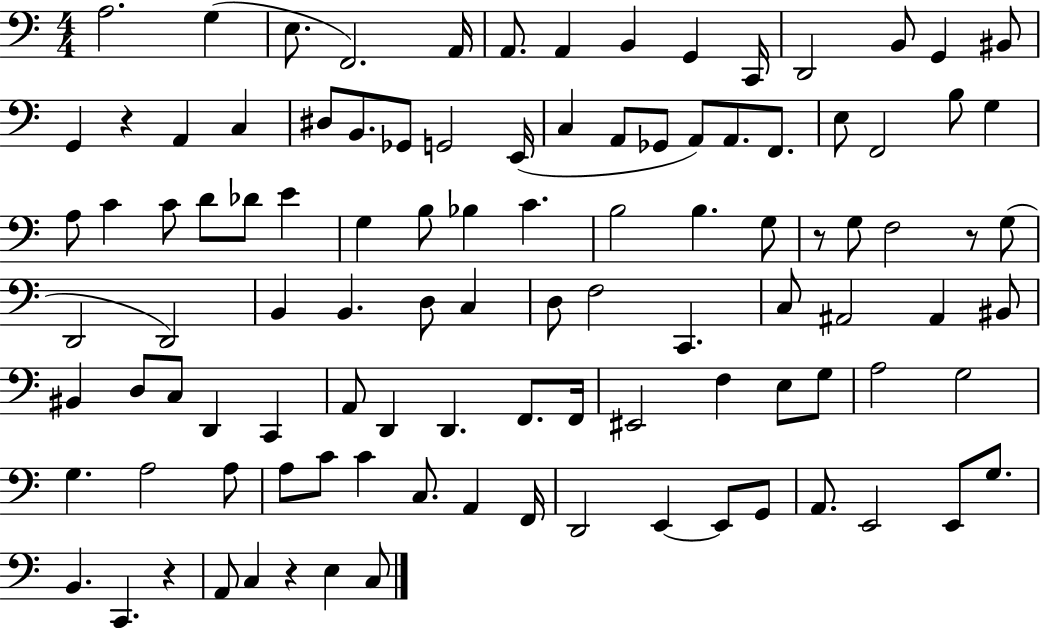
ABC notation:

X:1
T:
M:4/4
L:1/8
K:C clef=bass
A,6 (G,2 | E,3/2 F,,6) A,,/2 | A,,3/2 A,,2 B,,2 G,,2 C,,/2 | D,,4 B,, G,,2 ^B,, |
G,,2 z2 A,,2 C,2 | ^D, B,,3/2 _G,, =G,,4 (E,,/2 | C,2 A,, _G,, A,,) A,,3/2 F,,3/2 | E, F,,4 B, G,2 |
A, C2 C D _D E2 | G,2 B, _B,2 C3 | B,4 B,3 G, | z G, F,4 z (G, |
D,,4 D,,4) | B,,2 B,,3 D, C,2 | D, F,4 C,,3 | C, ^A,,4 ^A,,2 ^B,, |
^B,,2 D, C, D,,2 C,,2 | A,, D,,2 D,,3 F,,3/2 F,,/2 | ^E,,4 F,2 =E, G, | A,4 G,4 |
G,3 A,4 A, | A, C C2 C,3/2 A,,2 F,,/2 | D,,4 E,,2- E,, G,, | A,,3/2 E,,4 E,, G,3/2 |
B,,3 C,,3 z2 | A,, C,2 z2 E,2 C, |]